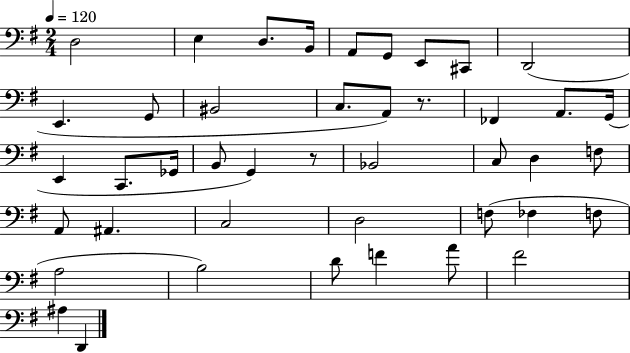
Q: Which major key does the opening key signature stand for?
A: G major